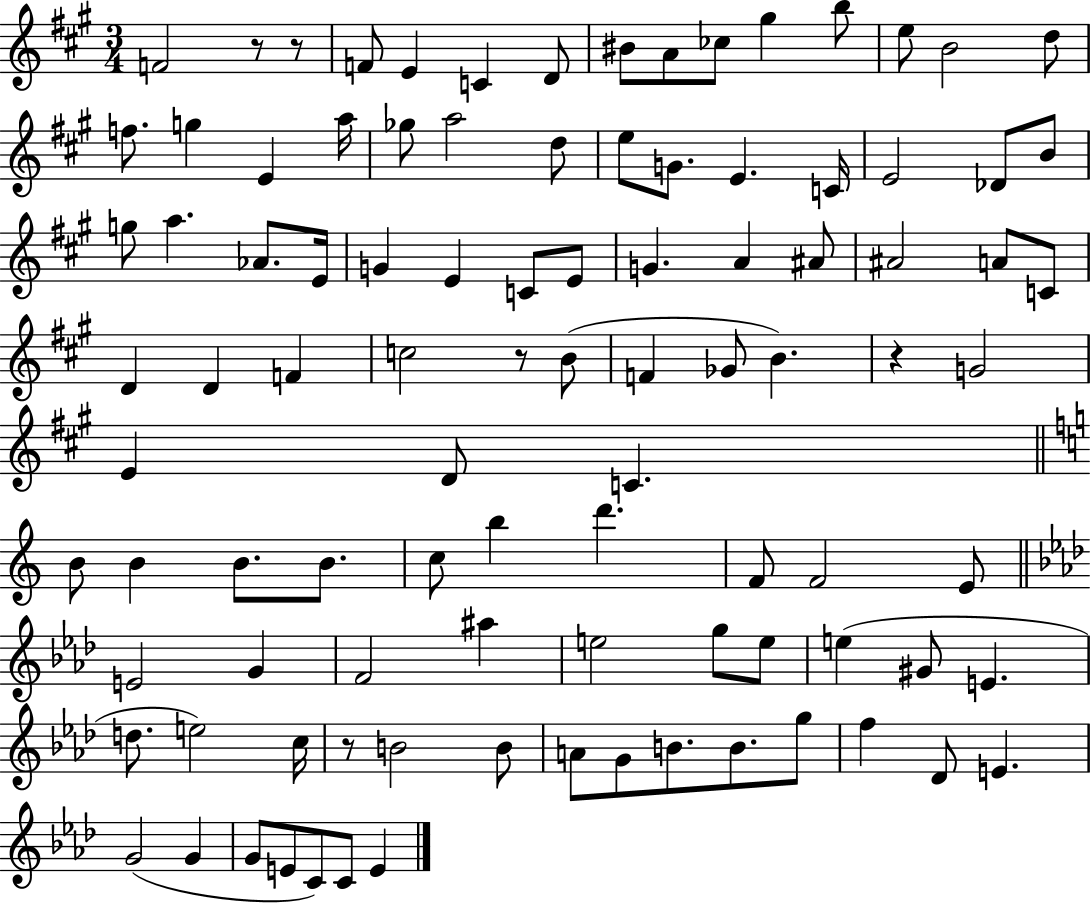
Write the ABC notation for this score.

X:1
T:
M:3/4
L:1/8
K:A
=F4 z z | =F E2 =C2 D | ^B A _c g2 =b | e B4 d |
=f3/2 =g2 E2 a/2 | _g a4 d | e =G3/2 E3 =C/2 | E4 _D B |
=g a3 _A3/2 E/2 | =G2 E2 =C E | =G3 A2 ^A | ^A4 =A =C |
D2 D2 =F2 | =c4 z (B | =F2 _G B3) | z2 =G4 |
E2 D =C3 ||
K:Am
B B2 B3/2 B3/2 | c b2 d'3 | F F4 E ||
K:Ab
=E4 G2 | F4 ^a2 | =e4 g =e | (=e2 ^G =E3 |
=d3/2 =e4) c/2 | z =B4 =B | =A G =B3/2 =B3/2 g | f2 D =E3 |
(G4 G2 | G =E C) C =E2 |]